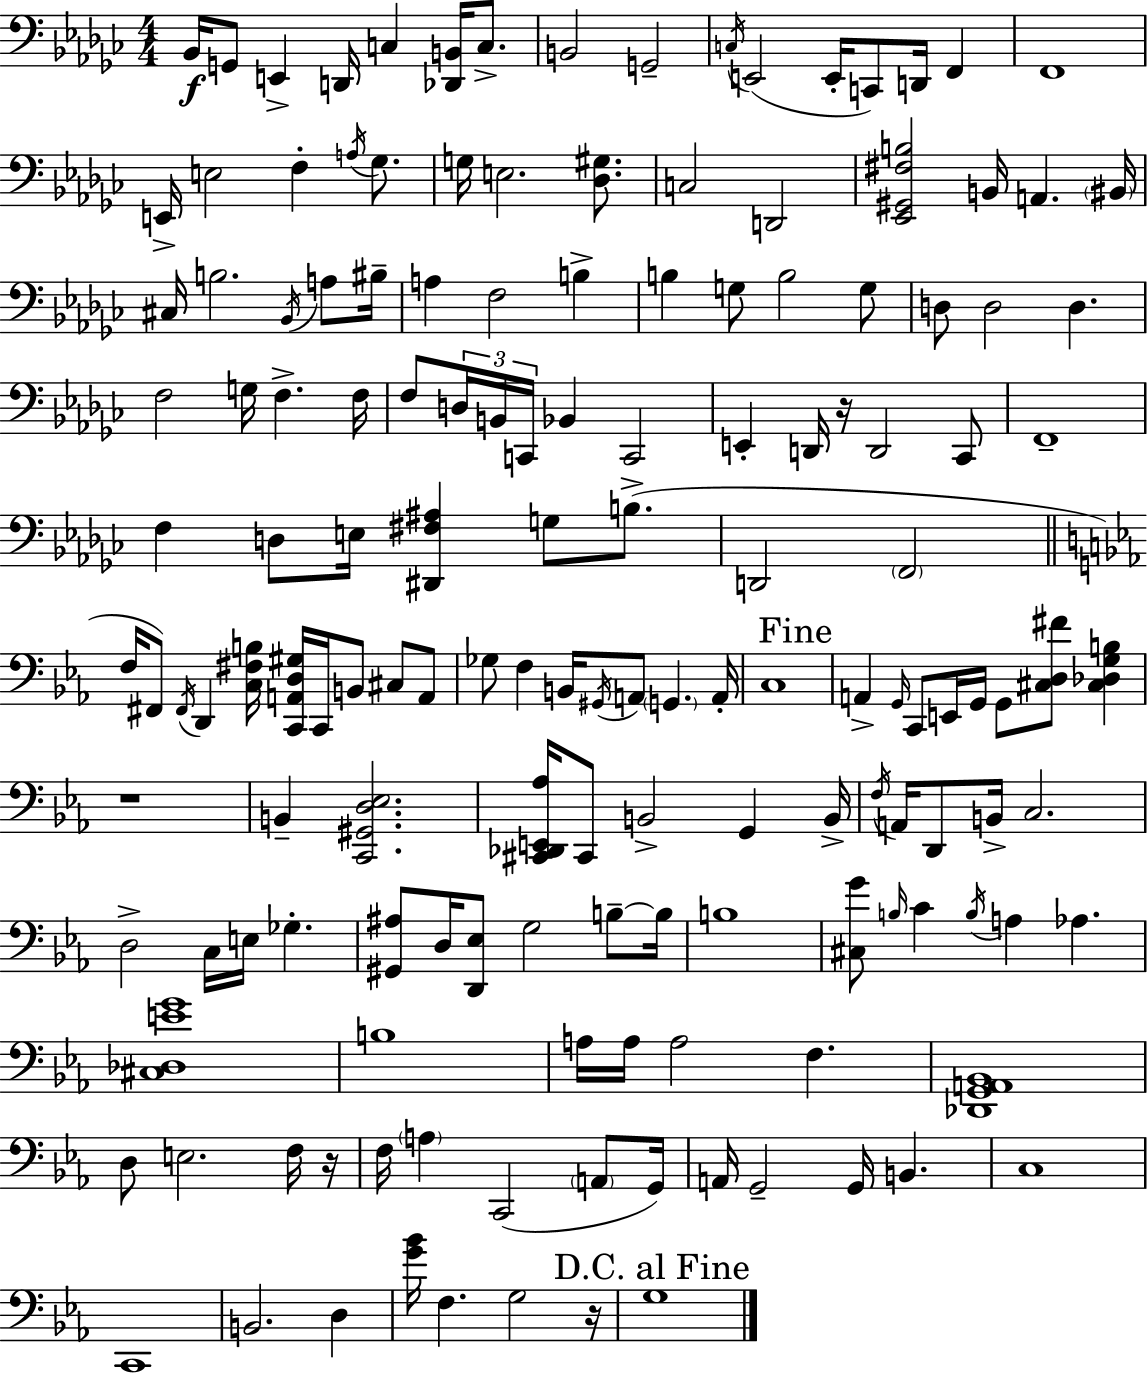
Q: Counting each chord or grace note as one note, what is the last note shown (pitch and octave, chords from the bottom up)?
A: G3